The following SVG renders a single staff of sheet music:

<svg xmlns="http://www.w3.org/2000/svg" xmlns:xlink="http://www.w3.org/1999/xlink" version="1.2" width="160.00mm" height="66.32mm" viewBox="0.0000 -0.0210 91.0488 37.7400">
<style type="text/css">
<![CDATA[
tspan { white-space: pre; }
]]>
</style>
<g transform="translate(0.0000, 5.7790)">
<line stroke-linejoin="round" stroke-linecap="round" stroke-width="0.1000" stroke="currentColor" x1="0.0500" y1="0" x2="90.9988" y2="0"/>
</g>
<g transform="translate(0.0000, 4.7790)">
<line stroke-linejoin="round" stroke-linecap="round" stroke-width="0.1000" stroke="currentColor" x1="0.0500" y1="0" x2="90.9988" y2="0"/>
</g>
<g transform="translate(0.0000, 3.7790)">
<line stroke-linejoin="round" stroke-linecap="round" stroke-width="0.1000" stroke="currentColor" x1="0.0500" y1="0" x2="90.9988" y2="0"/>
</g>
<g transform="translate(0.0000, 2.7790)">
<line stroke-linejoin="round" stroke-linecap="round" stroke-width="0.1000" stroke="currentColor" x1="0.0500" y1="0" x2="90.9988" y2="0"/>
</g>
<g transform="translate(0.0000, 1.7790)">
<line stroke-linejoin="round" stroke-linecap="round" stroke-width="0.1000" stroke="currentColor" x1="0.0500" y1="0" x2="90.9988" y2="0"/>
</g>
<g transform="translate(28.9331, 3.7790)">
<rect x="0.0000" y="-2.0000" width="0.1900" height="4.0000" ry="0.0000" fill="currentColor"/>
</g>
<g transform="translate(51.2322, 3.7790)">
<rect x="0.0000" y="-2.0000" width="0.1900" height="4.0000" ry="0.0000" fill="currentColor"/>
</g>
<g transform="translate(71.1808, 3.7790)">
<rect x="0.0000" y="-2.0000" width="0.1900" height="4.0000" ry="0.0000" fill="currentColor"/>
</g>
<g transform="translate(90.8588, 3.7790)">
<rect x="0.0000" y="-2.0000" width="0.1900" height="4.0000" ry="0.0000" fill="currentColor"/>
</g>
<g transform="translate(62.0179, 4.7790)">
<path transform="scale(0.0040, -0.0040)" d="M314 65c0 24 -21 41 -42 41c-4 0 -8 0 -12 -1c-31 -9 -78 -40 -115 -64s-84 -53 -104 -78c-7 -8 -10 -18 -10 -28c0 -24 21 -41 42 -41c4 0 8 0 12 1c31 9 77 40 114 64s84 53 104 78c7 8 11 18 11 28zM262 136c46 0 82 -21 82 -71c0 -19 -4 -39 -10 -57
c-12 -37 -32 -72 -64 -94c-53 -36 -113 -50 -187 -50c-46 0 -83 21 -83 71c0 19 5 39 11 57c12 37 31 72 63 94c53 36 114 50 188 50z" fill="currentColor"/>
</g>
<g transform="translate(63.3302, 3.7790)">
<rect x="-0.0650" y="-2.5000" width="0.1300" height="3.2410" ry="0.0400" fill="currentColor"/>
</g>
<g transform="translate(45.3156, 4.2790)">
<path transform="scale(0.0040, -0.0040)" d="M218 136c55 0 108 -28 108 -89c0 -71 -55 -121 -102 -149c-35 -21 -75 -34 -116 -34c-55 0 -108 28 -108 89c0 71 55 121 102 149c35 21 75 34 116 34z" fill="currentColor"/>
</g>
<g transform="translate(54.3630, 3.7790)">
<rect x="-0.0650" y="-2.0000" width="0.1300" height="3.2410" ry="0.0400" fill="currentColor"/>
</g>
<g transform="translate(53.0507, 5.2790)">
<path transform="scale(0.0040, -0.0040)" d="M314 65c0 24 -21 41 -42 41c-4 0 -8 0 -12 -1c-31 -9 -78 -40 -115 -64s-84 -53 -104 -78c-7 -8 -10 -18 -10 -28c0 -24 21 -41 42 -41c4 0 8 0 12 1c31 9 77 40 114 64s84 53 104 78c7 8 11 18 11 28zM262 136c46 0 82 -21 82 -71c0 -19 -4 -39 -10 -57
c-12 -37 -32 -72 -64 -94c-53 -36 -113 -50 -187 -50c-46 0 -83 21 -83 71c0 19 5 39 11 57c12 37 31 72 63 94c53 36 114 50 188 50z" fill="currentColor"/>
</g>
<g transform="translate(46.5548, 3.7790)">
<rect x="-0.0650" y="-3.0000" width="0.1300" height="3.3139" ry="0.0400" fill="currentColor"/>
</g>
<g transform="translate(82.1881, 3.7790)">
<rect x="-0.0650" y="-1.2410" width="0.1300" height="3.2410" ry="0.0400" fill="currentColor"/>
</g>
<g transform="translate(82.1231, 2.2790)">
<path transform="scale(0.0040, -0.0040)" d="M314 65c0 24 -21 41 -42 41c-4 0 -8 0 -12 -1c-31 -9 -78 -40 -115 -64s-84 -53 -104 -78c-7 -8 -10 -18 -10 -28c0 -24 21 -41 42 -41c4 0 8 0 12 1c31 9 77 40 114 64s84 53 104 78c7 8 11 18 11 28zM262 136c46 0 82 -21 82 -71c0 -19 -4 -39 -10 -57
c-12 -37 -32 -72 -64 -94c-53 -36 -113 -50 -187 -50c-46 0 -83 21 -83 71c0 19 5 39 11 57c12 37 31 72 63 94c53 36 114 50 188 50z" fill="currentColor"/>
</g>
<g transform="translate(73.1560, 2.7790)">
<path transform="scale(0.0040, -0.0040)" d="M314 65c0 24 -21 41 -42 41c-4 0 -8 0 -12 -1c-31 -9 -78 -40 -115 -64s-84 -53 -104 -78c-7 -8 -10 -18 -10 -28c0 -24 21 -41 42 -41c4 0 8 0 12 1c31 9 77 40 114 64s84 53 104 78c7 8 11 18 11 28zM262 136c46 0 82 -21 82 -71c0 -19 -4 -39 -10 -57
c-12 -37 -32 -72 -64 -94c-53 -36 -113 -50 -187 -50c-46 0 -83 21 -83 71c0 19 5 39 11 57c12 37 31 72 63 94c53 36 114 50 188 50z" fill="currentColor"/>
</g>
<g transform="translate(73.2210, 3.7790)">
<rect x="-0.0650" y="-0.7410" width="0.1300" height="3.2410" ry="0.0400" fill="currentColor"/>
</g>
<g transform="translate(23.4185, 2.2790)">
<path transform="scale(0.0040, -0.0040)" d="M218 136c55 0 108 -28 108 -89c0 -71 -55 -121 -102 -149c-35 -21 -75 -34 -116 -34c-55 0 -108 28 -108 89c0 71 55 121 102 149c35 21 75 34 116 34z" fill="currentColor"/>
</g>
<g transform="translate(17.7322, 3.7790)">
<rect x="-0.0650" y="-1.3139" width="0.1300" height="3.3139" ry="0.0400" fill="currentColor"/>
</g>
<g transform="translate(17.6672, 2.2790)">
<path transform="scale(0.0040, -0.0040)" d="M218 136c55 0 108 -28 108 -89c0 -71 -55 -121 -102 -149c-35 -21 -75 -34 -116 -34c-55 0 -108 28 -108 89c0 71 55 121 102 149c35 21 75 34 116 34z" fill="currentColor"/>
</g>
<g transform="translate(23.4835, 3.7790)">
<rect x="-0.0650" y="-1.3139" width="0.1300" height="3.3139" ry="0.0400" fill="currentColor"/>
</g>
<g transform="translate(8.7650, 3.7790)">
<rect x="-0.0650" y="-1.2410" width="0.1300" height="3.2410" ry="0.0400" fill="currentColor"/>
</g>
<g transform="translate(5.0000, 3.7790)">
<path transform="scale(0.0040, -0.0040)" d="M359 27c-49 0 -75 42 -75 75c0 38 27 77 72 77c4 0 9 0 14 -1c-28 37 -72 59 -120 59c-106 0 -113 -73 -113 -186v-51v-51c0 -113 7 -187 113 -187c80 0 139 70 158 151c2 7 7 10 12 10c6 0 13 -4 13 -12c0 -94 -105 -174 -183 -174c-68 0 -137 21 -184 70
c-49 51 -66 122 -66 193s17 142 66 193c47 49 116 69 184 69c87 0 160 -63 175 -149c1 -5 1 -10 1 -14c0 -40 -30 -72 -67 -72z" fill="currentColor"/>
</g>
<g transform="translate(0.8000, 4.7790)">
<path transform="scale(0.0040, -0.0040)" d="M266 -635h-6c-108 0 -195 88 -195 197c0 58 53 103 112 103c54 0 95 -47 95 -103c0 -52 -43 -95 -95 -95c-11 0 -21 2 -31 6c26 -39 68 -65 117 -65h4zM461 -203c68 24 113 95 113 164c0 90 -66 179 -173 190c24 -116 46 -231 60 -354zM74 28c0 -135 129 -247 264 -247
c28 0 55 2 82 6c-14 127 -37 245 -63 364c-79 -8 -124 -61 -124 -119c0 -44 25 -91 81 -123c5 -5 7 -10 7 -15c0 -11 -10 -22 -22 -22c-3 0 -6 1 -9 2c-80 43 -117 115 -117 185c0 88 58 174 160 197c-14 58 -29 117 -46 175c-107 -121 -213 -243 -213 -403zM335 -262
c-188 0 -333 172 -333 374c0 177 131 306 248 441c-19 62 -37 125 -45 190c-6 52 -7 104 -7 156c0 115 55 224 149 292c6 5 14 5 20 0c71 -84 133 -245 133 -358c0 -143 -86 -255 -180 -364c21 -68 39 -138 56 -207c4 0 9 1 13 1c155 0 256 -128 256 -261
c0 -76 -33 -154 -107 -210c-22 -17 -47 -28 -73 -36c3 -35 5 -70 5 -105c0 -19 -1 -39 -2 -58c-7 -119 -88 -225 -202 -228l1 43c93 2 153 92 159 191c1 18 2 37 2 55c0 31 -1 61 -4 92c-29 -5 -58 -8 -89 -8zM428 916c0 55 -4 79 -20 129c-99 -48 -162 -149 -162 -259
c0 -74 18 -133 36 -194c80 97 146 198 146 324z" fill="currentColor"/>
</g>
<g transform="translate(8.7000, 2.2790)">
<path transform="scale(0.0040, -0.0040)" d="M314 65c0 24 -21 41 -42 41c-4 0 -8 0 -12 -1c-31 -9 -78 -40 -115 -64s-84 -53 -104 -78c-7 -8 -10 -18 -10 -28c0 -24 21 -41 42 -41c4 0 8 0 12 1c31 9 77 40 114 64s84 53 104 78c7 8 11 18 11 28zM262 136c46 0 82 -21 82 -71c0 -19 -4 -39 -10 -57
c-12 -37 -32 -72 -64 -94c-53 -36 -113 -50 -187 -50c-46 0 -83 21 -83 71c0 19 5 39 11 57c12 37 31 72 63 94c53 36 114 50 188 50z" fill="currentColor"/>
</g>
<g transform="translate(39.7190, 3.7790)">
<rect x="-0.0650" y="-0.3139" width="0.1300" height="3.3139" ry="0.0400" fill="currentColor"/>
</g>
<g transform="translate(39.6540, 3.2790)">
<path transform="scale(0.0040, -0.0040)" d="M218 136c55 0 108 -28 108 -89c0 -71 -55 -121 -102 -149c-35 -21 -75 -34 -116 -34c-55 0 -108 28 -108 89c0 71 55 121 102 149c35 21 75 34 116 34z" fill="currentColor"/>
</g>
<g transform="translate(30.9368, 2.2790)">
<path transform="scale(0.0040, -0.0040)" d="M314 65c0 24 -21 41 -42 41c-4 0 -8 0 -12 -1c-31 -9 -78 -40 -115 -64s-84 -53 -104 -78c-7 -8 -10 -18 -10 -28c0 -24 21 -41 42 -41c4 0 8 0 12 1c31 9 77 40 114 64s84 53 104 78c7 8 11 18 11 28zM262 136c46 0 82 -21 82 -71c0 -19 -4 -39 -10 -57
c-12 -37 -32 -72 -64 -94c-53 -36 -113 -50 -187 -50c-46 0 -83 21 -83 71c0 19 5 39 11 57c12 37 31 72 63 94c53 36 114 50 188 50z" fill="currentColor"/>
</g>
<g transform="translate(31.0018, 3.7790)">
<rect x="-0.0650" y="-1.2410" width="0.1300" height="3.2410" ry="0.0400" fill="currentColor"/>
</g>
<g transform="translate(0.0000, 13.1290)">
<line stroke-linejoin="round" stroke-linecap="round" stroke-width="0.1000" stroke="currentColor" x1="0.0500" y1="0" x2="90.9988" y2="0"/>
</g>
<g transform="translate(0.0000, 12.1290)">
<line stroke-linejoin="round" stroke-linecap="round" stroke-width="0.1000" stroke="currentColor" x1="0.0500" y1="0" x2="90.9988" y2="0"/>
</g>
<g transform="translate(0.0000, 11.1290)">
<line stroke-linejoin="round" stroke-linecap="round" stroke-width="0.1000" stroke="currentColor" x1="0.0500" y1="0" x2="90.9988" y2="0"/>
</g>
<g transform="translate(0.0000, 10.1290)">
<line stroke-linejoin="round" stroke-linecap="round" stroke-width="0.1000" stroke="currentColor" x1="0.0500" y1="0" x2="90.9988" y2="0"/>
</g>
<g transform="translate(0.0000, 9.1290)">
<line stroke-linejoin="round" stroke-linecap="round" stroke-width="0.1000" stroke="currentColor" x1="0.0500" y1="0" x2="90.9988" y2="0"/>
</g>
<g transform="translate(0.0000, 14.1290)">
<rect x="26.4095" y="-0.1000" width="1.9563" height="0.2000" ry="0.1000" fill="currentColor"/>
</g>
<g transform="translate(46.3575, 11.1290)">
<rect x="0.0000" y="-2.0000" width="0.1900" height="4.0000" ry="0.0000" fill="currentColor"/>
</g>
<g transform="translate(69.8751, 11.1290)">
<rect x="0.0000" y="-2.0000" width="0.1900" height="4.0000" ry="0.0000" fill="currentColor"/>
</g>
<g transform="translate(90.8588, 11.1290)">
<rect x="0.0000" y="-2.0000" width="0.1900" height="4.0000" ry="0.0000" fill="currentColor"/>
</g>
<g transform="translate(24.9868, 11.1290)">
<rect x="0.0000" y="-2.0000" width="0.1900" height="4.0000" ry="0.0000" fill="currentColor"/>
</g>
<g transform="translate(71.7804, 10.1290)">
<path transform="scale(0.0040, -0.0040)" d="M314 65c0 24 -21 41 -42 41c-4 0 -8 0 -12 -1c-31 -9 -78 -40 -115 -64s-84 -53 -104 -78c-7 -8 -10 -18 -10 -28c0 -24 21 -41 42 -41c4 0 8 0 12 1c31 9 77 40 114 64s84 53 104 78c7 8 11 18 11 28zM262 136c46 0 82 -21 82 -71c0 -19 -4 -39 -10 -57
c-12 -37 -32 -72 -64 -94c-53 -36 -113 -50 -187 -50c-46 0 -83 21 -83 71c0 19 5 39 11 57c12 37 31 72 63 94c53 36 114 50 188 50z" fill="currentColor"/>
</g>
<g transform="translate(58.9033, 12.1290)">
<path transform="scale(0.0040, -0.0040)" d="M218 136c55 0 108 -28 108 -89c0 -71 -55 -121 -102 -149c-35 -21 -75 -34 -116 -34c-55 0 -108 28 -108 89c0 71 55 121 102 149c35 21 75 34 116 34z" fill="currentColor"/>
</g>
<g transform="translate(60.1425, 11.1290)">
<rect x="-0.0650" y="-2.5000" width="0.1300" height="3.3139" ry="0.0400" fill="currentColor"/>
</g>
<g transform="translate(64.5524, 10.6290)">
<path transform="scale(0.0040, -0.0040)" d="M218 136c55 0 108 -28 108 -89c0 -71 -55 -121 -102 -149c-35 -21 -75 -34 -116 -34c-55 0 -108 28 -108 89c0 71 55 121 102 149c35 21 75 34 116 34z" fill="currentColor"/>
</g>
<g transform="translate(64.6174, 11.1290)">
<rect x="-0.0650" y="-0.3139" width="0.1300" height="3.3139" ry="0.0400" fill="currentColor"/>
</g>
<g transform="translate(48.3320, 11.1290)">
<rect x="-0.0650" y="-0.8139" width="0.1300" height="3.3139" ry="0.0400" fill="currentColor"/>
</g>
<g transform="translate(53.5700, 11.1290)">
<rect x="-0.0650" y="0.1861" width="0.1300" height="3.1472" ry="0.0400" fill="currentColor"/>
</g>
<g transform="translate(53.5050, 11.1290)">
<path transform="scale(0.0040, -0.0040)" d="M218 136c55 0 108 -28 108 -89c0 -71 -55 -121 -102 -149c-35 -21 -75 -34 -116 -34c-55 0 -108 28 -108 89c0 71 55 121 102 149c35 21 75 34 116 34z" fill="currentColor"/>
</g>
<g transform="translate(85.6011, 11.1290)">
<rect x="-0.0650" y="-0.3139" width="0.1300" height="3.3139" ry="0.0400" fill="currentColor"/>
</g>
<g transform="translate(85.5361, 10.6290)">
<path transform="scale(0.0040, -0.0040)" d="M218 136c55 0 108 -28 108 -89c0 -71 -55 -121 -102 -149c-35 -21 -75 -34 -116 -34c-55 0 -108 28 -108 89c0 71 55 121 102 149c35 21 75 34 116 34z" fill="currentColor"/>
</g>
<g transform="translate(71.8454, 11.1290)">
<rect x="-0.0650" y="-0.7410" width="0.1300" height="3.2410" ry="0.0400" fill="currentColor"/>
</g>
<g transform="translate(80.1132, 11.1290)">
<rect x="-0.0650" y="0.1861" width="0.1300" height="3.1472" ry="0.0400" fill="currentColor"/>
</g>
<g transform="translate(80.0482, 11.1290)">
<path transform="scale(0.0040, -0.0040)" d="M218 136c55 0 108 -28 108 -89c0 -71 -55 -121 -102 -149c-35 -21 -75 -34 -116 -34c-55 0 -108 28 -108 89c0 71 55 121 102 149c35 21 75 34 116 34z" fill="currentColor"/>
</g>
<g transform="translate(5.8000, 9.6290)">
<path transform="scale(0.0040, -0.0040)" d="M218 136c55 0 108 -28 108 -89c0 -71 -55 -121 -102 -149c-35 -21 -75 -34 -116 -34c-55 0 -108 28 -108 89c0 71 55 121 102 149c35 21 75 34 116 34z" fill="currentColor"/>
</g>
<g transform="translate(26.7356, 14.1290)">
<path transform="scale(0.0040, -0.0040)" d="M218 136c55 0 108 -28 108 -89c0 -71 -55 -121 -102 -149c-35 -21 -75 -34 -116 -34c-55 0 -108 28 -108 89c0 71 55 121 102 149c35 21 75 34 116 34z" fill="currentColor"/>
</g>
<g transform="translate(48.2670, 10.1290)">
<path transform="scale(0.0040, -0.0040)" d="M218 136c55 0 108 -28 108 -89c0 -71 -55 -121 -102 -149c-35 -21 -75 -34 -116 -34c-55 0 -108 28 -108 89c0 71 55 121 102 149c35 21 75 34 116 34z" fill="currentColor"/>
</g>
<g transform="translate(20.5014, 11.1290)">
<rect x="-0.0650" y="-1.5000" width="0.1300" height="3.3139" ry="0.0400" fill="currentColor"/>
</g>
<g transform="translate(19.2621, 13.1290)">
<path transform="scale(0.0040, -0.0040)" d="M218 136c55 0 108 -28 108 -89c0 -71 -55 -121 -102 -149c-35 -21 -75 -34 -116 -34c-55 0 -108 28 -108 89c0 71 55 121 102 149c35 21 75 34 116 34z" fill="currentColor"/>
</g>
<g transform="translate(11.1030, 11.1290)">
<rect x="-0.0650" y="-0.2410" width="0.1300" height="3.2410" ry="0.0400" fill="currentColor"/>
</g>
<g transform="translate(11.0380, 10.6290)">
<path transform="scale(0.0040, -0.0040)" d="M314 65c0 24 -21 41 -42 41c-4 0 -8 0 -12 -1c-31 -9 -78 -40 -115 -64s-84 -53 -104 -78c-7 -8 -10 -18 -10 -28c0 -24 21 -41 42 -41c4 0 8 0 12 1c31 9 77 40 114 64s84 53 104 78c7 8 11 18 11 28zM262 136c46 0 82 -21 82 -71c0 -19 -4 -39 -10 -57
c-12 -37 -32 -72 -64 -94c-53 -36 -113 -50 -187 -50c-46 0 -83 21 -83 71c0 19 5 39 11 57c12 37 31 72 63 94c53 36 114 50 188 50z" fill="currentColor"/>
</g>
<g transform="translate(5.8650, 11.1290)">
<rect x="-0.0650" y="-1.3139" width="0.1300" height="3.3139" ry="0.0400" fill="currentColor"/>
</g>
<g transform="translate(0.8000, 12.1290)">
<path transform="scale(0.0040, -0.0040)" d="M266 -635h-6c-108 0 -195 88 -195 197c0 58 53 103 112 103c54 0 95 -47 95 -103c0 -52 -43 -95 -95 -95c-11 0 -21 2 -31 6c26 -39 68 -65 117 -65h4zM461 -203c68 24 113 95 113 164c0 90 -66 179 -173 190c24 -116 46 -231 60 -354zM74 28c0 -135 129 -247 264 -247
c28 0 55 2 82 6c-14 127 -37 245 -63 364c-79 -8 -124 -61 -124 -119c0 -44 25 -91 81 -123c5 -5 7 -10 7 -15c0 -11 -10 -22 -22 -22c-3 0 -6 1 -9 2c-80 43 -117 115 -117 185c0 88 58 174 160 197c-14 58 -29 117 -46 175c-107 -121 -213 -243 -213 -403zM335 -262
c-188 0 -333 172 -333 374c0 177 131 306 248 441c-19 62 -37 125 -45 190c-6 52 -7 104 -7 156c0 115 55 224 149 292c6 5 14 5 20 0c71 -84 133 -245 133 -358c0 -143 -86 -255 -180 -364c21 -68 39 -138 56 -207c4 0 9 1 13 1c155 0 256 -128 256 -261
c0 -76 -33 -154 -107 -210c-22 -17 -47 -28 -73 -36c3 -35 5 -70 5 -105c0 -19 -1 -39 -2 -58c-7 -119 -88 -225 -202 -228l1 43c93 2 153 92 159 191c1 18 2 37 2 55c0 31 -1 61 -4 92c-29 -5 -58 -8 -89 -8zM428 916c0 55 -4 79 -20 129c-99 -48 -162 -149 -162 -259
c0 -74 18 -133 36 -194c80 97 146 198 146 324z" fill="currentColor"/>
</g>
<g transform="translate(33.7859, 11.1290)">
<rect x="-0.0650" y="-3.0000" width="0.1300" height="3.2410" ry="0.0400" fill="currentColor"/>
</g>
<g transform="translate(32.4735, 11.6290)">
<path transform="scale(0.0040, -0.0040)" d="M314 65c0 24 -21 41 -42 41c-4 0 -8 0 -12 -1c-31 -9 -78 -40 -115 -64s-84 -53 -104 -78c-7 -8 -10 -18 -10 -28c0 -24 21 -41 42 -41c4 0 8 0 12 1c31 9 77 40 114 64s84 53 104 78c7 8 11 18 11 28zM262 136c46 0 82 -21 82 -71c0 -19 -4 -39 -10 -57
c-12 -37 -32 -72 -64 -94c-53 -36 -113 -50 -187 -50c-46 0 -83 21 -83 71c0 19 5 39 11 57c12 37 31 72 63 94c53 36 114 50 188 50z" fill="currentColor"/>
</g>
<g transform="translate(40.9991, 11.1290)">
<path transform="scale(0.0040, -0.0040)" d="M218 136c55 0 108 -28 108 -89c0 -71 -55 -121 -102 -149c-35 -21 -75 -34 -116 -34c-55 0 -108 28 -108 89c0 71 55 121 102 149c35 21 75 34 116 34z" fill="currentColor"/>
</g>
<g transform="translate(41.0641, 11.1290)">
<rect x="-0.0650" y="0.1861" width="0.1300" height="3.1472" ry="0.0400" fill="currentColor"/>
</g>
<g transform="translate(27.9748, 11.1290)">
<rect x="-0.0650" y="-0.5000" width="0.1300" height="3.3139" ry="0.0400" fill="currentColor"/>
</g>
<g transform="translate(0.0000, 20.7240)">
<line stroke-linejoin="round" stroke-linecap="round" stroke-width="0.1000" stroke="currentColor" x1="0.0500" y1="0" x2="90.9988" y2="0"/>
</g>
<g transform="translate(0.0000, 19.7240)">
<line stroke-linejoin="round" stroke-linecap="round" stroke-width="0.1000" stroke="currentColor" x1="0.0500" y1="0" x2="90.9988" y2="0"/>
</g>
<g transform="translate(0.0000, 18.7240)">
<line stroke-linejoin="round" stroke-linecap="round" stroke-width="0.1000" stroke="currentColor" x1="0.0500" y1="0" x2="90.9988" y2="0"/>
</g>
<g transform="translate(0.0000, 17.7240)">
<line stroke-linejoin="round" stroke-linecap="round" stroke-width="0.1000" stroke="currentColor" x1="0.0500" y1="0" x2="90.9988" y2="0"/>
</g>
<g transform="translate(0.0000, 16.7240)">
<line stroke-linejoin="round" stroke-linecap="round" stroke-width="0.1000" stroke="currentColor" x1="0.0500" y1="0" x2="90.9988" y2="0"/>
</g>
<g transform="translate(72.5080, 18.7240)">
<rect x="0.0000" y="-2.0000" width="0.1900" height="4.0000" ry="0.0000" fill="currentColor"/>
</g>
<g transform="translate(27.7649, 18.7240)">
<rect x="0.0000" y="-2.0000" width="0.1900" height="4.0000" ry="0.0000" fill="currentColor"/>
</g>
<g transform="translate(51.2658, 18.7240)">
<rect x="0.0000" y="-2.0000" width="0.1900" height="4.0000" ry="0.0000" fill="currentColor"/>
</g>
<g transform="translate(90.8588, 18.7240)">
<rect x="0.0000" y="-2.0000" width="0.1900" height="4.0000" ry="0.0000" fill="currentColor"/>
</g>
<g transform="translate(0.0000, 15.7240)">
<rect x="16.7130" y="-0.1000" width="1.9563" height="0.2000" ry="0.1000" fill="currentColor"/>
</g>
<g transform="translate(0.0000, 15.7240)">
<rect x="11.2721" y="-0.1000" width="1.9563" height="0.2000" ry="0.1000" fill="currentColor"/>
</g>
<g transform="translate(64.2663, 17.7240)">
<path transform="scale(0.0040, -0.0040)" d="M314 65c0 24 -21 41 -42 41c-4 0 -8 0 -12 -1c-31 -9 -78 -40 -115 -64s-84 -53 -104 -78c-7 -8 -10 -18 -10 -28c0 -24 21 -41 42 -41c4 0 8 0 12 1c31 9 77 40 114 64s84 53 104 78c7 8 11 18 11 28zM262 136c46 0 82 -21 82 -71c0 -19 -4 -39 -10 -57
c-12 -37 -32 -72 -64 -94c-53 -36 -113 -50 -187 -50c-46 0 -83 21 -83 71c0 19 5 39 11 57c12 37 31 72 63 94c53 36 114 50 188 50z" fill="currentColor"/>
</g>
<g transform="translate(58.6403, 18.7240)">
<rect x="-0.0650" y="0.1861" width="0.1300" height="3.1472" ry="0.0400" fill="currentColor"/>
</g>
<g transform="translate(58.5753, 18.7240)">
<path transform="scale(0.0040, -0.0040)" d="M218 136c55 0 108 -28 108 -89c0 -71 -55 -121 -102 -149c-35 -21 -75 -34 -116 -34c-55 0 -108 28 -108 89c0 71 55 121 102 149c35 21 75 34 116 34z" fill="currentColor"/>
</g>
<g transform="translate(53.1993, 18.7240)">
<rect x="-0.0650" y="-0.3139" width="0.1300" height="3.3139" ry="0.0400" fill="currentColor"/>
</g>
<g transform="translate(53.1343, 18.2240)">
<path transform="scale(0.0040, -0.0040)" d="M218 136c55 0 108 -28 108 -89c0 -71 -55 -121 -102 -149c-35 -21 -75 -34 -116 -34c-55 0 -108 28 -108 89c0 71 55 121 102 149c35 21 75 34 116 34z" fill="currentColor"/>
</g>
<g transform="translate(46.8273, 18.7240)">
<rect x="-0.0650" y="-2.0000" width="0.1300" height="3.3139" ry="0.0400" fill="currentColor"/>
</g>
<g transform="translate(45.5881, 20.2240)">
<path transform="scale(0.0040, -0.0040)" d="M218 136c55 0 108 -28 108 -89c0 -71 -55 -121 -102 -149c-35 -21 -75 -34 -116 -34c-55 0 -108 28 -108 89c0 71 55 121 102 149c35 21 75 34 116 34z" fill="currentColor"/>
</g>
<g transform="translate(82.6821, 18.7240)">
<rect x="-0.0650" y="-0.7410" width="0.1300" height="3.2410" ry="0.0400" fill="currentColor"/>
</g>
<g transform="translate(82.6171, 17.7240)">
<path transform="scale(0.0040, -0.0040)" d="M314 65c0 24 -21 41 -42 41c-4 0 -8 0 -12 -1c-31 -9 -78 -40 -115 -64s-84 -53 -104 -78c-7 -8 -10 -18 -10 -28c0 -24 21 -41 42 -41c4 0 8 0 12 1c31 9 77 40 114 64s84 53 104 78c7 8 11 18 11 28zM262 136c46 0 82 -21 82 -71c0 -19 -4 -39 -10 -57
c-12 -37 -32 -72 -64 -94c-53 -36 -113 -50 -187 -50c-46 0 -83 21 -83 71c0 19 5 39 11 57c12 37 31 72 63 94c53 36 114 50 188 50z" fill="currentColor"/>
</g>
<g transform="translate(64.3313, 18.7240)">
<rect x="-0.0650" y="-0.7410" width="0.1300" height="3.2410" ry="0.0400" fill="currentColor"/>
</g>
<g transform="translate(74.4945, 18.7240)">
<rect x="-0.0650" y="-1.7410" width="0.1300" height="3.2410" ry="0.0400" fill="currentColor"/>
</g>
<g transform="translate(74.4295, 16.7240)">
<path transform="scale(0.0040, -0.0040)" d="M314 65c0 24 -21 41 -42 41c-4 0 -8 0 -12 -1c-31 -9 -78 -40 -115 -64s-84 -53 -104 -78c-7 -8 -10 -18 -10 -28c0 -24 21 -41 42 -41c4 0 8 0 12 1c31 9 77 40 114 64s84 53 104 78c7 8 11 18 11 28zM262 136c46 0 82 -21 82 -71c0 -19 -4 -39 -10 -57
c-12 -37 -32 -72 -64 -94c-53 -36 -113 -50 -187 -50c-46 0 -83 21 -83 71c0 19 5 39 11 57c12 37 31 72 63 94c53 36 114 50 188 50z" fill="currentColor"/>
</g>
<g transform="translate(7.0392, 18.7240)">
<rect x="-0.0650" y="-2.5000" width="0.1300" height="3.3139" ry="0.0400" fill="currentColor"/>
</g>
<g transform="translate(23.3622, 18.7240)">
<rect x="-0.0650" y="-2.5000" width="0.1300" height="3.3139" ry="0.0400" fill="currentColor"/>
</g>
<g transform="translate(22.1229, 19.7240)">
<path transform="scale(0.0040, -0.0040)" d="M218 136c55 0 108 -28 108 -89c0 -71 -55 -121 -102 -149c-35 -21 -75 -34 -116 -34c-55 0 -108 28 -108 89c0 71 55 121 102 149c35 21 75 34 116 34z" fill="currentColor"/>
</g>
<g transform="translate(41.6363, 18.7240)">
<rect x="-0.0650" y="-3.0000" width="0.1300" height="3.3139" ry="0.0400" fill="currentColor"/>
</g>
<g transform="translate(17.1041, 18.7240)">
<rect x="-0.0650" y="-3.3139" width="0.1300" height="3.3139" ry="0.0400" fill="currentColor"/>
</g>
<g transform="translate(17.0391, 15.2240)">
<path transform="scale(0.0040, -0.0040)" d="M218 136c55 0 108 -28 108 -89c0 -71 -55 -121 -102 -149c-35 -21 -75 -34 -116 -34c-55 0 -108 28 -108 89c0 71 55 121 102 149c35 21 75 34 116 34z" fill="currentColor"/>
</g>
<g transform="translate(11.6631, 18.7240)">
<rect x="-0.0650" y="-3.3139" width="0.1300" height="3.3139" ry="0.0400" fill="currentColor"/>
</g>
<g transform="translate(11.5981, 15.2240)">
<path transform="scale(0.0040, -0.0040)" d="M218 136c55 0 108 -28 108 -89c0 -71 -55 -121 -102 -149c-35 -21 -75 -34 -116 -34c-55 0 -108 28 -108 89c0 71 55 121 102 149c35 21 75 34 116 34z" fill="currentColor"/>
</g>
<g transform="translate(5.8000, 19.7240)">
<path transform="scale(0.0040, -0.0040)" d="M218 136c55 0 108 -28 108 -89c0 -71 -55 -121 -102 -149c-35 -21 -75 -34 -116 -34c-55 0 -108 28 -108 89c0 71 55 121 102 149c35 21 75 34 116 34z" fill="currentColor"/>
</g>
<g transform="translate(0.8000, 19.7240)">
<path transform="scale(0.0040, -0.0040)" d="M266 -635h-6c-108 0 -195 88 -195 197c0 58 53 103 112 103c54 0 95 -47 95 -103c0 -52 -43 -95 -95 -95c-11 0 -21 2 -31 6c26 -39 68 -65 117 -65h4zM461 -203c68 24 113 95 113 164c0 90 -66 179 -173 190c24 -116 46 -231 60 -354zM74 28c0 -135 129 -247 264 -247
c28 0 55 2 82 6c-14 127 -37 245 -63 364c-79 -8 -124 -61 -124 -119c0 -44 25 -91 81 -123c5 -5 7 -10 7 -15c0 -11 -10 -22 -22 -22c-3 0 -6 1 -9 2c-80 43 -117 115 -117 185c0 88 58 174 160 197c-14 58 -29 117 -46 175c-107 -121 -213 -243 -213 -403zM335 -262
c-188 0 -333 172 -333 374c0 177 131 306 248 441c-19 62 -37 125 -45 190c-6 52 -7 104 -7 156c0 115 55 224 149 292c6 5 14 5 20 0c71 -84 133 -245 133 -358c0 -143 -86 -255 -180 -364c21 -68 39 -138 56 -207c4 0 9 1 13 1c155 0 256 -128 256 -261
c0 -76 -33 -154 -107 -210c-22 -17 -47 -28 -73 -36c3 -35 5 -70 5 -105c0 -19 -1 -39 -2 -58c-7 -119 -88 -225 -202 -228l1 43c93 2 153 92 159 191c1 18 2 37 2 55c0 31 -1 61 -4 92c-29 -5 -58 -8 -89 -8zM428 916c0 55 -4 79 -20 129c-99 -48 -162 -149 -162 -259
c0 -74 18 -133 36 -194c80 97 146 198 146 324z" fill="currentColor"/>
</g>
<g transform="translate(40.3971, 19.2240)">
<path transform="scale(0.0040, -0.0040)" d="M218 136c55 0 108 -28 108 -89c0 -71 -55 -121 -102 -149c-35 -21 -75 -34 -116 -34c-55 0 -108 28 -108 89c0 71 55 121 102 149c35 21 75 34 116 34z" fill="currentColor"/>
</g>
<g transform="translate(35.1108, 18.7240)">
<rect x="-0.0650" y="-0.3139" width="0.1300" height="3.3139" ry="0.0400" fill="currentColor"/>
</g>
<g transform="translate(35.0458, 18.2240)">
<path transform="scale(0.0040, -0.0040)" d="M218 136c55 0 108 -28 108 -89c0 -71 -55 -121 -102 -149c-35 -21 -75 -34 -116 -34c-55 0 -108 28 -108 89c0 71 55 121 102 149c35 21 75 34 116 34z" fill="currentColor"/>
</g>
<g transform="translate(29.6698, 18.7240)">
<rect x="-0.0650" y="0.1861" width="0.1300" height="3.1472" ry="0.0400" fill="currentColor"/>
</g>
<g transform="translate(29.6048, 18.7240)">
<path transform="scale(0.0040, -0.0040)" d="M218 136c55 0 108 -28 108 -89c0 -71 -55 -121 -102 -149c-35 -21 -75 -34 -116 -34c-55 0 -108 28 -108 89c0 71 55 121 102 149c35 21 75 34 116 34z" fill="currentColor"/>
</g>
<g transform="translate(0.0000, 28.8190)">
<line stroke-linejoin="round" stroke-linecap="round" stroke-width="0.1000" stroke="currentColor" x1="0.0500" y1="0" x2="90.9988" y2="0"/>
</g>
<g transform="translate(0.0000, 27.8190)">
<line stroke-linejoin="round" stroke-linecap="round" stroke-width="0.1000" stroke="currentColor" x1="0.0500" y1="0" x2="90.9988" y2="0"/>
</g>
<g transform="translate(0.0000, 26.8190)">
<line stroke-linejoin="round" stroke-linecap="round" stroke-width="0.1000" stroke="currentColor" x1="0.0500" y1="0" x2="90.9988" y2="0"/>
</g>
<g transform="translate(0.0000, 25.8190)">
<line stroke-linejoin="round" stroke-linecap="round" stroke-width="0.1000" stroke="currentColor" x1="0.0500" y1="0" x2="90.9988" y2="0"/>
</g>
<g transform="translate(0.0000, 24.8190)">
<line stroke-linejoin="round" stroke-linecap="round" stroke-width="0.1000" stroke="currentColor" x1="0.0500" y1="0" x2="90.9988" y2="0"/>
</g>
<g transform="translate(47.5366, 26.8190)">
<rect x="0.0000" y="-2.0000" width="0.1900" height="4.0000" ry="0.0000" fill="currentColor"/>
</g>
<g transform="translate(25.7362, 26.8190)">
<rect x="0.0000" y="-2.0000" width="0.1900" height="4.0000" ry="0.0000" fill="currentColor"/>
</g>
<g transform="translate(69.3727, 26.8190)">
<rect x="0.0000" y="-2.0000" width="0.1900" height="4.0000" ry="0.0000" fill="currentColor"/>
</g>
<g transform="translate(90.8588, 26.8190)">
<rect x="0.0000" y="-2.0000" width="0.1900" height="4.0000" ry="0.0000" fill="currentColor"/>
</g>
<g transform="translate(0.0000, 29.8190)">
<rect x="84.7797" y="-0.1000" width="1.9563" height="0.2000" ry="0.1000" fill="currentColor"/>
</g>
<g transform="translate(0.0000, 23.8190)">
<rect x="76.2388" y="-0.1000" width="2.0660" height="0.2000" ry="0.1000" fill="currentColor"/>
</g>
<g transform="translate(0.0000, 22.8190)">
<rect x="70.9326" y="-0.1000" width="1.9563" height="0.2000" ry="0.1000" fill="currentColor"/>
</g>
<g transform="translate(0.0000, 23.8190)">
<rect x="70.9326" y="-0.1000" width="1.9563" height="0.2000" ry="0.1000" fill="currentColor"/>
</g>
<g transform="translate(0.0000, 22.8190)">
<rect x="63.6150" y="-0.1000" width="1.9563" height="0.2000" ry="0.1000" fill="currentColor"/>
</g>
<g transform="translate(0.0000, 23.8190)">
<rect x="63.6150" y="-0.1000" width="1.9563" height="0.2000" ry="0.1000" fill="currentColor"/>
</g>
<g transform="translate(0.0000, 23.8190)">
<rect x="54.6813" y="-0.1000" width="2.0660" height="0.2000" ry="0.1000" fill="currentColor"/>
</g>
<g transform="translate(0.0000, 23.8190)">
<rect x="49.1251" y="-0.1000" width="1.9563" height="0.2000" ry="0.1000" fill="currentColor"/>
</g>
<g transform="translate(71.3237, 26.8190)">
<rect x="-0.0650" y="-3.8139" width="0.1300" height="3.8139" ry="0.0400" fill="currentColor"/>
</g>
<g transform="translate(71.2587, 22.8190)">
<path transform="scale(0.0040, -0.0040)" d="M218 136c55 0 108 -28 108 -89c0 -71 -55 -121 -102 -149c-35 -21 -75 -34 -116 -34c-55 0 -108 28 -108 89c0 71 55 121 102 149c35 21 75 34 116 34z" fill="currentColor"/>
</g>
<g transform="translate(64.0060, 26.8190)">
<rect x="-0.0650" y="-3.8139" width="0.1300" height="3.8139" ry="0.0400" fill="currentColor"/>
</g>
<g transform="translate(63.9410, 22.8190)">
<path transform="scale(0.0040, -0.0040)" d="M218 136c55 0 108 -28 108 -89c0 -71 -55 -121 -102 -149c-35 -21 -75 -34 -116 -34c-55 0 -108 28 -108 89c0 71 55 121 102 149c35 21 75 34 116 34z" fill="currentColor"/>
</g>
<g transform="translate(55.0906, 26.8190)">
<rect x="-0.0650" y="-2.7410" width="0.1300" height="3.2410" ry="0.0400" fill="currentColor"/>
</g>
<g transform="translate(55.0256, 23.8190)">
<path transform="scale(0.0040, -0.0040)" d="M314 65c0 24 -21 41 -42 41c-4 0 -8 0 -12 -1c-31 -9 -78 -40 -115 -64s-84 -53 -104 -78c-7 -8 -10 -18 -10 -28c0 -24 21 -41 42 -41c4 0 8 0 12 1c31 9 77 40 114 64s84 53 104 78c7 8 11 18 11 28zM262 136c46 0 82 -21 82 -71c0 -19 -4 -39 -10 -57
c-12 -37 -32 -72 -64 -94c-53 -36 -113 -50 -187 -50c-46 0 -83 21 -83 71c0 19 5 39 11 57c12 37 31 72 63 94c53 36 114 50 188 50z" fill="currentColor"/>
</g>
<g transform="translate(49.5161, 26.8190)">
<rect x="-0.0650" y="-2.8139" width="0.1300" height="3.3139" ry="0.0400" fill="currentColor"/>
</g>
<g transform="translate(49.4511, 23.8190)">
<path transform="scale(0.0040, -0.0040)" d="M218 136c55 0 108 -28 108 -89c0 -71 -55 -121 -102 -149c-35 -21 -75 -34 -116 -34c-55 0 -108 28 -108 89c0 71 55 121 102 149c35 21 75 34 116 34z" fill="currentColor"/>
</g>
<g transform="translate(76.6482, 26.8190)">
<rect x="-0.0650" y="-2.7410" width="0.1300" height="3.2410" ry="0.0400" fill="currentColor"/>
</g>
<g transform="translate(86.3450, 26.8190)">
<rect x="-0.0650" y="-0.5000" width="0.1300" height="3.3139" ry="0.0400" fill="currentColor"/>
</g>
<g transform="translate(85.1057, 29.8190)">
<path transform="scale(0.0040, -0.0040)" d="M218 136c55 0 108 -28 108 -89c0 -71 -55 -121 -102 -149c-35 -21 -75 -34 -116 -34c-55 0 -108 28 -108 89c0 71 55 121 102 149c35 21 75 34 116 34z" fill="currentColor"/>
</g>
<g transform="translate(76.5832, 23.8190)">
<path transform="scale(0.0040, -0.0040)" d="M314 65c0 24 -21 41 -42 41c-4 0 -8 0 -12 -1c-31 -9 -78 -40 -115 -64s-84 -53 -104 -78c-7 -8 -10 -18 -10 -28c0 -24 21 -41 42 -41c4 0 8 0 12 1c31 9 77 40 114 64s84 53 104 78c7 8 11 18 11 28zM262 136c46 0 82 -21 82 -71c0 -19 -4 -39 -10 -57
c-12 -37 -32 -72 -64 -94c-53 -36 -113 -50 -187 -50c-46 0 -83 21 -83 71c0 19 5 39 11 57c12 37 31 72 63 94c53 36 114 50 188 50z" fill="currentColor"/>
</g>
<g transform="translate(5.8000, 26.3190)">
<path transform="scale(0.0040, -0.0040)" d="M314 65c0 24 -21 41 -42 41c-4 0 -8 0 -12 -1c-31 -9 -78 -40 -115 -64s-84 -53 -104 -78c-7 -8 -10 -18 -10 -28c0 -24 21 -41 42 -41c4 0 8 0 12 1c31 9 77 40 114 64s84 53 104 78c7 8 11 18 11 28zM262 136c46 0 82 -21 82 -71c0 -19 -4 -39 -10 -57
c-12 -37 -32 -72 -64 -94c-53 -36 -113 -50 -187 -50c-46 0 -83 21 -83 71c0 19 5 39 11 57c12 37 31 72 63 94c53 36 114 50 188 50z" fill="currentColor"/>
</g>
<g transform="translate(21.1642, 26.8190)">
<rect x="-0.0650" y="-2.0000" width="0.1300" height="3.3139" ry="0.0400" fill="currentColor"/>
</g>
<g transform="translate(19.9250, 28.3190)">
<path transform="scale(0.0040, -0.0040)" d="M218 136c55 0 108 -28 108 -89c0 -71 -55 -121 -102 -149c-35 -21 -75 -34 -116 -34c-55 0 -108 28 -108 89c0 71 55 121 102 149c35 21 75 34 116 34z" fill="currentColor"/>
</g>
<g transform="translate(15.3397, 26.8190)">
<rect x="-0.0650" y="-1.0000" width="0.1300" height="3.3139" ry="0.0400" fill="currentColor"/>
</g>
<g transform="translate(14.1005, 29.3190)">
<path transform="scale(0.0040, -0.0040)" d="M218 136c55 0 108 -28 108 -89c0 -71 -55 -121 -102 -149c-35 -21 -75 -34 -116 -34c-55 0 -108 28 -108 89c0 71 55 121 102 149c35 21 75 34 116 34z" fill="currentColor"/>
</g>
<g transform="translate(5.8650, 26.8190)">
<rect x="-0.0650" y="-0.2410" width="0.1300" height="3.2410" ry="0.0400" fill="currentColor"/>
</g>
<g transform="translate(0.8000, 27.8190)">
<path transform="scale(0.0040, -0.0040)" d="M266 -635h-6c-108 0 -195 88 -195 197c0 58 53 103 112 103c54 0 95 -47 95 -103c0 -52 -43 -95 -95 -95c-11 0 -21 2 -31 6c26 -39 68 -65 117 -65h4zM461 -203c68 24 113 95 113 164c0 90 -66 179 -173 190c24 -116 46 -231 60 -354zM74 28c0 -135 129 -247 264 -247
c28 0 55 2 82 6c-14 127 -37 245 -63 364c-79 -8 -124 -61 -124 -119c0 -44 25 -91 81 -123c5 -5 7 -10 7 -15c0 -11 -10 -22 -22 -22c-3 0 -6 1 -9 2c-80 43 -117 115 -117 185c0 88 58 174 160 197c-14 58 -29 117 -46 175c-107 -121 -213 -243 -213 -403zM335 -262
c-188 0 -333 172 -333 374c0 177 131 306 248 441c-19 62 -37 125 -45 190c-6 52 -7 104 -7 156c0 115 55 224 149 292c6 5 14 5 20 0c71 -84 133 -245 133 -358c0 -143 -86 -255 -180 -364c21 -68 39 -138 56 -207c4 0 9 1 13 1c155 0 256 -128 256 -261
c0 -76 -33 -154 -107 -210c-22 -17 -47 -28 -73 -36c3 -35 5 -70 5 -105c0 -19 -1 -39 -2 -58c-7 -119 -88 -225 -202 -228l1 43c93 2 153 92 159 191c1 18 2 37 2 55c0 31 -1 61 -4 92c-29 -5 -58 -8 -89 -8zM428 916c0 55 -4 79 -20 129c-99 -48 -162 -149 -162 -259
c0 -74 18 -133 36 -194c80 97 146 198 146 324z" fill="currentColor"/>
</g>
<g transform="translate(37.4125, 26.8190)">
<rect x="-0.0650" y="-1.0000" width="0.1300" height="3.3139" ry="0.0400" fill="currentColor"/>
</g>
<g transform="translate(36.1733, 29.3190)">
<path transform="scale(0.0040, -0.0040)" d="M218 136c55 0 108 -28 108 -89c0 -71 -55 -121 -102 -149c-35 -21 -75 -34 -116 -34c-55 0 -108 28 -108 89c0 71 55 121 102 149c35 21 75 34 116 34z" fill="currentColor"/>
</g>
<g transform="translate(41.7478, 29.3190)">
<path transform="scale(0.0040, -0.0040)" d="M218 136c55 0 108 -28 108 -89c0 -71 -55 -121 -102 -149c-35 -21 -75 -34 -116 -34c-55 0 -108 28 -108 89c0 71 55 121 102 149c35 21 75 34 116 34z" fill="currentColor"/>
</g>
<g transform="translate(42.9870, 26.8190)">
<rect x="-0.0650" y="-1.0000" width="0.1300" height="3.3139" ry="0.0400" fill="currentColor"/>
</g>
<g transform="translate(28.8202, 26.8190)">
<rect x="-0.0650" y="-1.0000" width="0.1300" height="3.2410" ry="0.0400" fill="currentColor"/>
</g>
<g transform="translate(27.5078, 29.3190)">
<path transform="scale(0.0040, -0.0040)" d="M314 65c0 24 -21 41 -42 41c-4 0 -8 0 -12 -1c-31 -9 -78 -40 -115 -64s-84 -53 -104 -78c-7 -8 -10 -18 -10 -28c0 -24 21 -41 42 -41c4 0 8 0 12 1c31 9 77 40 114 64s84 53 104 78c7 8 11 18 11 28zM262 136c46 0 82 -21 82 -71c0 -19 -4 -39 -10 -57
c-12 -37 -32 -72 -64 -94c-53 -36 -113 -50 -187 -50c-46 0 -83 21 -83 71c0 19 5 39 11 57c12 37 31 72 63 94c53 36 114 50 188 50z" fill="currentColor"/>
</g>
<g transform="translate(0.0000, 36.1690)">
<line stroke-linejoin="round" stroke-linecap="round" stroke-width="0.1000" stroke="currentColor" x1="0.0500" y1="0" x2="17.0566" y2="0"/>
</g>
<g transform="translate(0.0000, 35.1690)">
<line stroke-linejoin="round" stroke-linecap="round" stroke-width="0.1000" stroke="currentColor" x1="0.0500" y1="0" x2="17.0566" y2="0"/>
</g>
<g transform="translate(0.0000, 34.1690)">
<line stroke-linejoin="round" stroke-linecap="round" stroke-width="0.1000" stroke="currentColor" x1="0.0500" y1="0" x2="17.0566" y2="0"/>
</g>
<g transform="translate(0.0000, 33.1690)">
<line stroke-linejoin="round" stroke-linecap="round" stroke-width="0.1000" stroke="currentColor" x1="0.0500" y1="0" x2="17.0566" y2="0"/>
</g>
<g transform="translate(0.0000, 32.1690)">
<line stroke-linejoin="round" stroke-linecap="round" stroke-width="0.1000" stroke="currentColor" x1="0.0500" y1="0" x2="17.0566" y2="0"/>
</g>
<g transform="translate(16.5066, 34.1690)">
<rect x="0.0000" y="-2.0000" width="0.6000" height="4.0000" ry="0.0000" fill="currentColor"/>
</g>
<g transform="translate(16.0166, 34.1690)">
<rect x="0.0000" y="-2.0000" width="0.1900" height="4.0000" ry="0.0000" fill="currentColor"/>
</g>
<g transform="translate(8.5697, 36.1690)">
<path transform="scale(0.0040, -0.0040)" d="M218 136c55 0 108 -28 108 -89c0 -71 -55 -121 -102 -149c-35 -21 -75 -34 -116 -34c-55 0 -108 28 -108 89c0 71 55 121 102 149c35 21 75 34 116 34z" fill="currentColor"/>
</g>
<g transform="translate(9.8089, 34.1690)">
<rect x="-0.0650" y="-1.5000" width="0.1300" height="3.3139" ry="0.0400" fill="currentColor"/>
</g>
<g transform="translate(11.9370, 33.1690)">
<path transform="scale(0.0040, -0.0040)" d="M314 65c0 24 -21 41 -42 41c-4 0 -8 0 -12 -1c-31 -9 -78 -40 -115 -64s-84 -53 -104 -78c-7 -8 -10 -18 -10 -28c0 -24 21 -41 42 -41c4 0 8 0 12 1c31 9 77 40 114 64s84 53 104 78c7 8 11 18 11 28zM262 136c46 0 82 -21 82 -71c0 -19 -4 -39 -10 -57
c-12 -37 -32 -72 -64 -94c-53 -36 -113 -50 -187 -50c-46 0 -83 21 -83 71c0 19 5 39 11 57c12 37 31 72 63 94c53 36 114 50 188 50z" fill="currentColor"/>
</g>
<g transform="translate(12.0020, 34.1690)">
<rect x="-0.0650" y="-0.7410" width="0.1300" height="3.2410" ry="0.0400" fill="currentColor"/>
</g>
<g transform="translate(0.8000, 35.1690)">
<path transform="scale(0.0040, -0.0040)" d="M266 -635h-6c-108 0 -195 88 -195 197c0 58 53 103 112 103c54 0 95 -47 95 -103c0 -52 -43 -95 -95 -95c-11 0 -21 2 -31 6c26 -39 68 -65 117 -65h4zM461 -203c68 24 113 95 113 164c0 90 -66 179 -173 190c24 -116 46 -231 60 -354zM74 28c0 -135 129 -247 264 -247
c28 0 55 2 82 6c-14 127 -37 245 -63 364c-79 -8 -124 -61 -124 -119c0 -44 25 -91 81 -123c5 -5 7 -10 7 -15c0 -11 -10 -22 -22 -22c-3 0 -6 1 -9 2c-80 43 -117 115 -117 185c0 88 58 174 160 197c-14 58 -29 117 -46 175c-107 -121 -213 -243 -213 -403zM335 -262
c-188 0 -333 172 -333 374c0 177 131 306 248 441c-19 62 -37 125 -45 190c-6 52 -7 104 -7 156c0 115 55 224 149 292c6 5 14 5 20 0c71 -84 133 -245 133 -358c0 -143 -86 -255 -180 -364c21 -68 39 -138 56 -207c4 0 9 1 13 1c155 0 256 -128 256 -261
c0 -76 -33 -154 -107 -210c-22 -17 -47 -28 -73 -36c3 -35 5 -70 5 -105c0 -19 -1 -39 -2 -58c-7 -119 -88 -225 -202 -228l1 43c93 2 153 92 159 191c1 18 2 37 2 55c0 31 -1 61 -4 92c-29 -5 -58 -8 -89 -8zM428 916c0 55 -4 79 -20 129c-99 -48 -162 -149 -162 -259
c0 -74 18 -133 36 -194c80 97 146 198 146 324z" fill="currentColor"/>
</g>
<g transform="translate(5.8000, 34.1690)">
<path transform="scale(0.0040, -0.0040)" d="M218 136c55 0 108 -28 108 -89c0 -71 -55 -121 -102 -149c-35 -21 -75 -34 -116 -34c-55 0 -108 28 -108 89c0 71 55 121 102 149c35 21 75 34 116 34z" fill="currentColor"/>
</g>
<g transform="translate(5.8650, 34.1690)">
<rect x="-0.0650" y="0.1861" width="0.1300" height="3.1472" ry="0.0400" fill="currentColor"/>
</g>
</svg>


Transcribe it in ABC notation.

X:1
T:
M:C
L:1/8
K:C
e4 e2 e2 | e4 c2 A2 | F4 G4 | d4 e4 |
e2 c4 E2 | C2 A4 B2 | d2 B2 G2 c2 | d4 B2 c2 |
G2 b2 b2 G2 | B2 c2 A2 F2 | c2 B2 d4 | f4 d4 |
c4 D2 F2 | D4 D2 D2 | a2 a4 c'2 | c'2 a4 C2 |
B2 E2 d4 |]